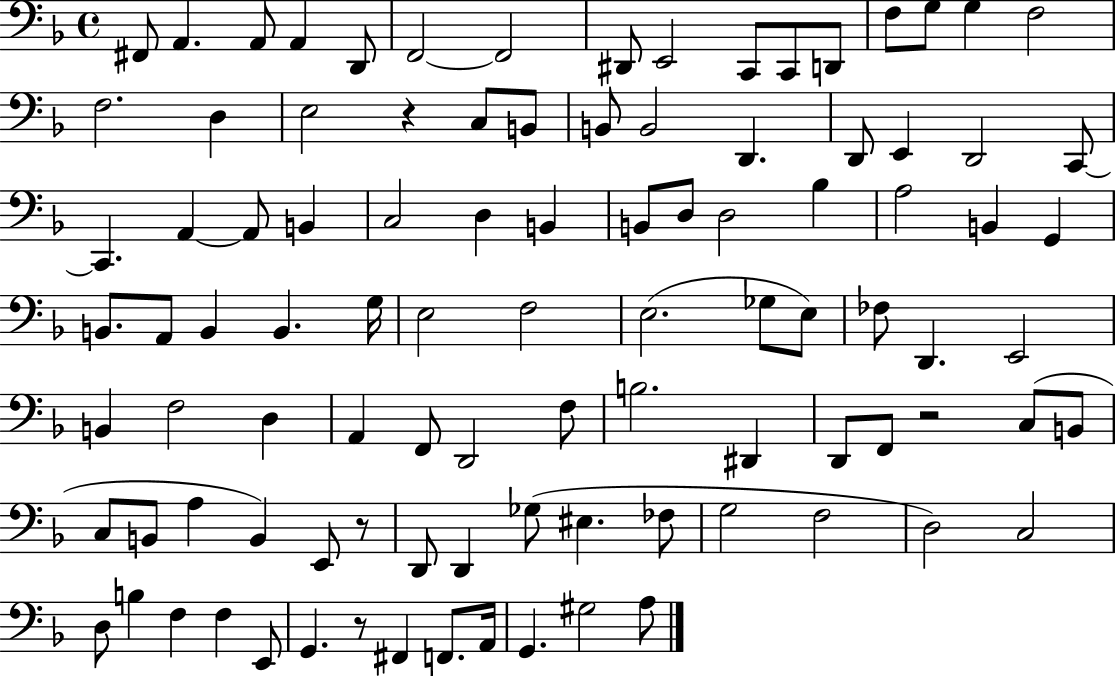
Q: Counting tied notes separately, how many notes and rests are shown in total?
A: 98